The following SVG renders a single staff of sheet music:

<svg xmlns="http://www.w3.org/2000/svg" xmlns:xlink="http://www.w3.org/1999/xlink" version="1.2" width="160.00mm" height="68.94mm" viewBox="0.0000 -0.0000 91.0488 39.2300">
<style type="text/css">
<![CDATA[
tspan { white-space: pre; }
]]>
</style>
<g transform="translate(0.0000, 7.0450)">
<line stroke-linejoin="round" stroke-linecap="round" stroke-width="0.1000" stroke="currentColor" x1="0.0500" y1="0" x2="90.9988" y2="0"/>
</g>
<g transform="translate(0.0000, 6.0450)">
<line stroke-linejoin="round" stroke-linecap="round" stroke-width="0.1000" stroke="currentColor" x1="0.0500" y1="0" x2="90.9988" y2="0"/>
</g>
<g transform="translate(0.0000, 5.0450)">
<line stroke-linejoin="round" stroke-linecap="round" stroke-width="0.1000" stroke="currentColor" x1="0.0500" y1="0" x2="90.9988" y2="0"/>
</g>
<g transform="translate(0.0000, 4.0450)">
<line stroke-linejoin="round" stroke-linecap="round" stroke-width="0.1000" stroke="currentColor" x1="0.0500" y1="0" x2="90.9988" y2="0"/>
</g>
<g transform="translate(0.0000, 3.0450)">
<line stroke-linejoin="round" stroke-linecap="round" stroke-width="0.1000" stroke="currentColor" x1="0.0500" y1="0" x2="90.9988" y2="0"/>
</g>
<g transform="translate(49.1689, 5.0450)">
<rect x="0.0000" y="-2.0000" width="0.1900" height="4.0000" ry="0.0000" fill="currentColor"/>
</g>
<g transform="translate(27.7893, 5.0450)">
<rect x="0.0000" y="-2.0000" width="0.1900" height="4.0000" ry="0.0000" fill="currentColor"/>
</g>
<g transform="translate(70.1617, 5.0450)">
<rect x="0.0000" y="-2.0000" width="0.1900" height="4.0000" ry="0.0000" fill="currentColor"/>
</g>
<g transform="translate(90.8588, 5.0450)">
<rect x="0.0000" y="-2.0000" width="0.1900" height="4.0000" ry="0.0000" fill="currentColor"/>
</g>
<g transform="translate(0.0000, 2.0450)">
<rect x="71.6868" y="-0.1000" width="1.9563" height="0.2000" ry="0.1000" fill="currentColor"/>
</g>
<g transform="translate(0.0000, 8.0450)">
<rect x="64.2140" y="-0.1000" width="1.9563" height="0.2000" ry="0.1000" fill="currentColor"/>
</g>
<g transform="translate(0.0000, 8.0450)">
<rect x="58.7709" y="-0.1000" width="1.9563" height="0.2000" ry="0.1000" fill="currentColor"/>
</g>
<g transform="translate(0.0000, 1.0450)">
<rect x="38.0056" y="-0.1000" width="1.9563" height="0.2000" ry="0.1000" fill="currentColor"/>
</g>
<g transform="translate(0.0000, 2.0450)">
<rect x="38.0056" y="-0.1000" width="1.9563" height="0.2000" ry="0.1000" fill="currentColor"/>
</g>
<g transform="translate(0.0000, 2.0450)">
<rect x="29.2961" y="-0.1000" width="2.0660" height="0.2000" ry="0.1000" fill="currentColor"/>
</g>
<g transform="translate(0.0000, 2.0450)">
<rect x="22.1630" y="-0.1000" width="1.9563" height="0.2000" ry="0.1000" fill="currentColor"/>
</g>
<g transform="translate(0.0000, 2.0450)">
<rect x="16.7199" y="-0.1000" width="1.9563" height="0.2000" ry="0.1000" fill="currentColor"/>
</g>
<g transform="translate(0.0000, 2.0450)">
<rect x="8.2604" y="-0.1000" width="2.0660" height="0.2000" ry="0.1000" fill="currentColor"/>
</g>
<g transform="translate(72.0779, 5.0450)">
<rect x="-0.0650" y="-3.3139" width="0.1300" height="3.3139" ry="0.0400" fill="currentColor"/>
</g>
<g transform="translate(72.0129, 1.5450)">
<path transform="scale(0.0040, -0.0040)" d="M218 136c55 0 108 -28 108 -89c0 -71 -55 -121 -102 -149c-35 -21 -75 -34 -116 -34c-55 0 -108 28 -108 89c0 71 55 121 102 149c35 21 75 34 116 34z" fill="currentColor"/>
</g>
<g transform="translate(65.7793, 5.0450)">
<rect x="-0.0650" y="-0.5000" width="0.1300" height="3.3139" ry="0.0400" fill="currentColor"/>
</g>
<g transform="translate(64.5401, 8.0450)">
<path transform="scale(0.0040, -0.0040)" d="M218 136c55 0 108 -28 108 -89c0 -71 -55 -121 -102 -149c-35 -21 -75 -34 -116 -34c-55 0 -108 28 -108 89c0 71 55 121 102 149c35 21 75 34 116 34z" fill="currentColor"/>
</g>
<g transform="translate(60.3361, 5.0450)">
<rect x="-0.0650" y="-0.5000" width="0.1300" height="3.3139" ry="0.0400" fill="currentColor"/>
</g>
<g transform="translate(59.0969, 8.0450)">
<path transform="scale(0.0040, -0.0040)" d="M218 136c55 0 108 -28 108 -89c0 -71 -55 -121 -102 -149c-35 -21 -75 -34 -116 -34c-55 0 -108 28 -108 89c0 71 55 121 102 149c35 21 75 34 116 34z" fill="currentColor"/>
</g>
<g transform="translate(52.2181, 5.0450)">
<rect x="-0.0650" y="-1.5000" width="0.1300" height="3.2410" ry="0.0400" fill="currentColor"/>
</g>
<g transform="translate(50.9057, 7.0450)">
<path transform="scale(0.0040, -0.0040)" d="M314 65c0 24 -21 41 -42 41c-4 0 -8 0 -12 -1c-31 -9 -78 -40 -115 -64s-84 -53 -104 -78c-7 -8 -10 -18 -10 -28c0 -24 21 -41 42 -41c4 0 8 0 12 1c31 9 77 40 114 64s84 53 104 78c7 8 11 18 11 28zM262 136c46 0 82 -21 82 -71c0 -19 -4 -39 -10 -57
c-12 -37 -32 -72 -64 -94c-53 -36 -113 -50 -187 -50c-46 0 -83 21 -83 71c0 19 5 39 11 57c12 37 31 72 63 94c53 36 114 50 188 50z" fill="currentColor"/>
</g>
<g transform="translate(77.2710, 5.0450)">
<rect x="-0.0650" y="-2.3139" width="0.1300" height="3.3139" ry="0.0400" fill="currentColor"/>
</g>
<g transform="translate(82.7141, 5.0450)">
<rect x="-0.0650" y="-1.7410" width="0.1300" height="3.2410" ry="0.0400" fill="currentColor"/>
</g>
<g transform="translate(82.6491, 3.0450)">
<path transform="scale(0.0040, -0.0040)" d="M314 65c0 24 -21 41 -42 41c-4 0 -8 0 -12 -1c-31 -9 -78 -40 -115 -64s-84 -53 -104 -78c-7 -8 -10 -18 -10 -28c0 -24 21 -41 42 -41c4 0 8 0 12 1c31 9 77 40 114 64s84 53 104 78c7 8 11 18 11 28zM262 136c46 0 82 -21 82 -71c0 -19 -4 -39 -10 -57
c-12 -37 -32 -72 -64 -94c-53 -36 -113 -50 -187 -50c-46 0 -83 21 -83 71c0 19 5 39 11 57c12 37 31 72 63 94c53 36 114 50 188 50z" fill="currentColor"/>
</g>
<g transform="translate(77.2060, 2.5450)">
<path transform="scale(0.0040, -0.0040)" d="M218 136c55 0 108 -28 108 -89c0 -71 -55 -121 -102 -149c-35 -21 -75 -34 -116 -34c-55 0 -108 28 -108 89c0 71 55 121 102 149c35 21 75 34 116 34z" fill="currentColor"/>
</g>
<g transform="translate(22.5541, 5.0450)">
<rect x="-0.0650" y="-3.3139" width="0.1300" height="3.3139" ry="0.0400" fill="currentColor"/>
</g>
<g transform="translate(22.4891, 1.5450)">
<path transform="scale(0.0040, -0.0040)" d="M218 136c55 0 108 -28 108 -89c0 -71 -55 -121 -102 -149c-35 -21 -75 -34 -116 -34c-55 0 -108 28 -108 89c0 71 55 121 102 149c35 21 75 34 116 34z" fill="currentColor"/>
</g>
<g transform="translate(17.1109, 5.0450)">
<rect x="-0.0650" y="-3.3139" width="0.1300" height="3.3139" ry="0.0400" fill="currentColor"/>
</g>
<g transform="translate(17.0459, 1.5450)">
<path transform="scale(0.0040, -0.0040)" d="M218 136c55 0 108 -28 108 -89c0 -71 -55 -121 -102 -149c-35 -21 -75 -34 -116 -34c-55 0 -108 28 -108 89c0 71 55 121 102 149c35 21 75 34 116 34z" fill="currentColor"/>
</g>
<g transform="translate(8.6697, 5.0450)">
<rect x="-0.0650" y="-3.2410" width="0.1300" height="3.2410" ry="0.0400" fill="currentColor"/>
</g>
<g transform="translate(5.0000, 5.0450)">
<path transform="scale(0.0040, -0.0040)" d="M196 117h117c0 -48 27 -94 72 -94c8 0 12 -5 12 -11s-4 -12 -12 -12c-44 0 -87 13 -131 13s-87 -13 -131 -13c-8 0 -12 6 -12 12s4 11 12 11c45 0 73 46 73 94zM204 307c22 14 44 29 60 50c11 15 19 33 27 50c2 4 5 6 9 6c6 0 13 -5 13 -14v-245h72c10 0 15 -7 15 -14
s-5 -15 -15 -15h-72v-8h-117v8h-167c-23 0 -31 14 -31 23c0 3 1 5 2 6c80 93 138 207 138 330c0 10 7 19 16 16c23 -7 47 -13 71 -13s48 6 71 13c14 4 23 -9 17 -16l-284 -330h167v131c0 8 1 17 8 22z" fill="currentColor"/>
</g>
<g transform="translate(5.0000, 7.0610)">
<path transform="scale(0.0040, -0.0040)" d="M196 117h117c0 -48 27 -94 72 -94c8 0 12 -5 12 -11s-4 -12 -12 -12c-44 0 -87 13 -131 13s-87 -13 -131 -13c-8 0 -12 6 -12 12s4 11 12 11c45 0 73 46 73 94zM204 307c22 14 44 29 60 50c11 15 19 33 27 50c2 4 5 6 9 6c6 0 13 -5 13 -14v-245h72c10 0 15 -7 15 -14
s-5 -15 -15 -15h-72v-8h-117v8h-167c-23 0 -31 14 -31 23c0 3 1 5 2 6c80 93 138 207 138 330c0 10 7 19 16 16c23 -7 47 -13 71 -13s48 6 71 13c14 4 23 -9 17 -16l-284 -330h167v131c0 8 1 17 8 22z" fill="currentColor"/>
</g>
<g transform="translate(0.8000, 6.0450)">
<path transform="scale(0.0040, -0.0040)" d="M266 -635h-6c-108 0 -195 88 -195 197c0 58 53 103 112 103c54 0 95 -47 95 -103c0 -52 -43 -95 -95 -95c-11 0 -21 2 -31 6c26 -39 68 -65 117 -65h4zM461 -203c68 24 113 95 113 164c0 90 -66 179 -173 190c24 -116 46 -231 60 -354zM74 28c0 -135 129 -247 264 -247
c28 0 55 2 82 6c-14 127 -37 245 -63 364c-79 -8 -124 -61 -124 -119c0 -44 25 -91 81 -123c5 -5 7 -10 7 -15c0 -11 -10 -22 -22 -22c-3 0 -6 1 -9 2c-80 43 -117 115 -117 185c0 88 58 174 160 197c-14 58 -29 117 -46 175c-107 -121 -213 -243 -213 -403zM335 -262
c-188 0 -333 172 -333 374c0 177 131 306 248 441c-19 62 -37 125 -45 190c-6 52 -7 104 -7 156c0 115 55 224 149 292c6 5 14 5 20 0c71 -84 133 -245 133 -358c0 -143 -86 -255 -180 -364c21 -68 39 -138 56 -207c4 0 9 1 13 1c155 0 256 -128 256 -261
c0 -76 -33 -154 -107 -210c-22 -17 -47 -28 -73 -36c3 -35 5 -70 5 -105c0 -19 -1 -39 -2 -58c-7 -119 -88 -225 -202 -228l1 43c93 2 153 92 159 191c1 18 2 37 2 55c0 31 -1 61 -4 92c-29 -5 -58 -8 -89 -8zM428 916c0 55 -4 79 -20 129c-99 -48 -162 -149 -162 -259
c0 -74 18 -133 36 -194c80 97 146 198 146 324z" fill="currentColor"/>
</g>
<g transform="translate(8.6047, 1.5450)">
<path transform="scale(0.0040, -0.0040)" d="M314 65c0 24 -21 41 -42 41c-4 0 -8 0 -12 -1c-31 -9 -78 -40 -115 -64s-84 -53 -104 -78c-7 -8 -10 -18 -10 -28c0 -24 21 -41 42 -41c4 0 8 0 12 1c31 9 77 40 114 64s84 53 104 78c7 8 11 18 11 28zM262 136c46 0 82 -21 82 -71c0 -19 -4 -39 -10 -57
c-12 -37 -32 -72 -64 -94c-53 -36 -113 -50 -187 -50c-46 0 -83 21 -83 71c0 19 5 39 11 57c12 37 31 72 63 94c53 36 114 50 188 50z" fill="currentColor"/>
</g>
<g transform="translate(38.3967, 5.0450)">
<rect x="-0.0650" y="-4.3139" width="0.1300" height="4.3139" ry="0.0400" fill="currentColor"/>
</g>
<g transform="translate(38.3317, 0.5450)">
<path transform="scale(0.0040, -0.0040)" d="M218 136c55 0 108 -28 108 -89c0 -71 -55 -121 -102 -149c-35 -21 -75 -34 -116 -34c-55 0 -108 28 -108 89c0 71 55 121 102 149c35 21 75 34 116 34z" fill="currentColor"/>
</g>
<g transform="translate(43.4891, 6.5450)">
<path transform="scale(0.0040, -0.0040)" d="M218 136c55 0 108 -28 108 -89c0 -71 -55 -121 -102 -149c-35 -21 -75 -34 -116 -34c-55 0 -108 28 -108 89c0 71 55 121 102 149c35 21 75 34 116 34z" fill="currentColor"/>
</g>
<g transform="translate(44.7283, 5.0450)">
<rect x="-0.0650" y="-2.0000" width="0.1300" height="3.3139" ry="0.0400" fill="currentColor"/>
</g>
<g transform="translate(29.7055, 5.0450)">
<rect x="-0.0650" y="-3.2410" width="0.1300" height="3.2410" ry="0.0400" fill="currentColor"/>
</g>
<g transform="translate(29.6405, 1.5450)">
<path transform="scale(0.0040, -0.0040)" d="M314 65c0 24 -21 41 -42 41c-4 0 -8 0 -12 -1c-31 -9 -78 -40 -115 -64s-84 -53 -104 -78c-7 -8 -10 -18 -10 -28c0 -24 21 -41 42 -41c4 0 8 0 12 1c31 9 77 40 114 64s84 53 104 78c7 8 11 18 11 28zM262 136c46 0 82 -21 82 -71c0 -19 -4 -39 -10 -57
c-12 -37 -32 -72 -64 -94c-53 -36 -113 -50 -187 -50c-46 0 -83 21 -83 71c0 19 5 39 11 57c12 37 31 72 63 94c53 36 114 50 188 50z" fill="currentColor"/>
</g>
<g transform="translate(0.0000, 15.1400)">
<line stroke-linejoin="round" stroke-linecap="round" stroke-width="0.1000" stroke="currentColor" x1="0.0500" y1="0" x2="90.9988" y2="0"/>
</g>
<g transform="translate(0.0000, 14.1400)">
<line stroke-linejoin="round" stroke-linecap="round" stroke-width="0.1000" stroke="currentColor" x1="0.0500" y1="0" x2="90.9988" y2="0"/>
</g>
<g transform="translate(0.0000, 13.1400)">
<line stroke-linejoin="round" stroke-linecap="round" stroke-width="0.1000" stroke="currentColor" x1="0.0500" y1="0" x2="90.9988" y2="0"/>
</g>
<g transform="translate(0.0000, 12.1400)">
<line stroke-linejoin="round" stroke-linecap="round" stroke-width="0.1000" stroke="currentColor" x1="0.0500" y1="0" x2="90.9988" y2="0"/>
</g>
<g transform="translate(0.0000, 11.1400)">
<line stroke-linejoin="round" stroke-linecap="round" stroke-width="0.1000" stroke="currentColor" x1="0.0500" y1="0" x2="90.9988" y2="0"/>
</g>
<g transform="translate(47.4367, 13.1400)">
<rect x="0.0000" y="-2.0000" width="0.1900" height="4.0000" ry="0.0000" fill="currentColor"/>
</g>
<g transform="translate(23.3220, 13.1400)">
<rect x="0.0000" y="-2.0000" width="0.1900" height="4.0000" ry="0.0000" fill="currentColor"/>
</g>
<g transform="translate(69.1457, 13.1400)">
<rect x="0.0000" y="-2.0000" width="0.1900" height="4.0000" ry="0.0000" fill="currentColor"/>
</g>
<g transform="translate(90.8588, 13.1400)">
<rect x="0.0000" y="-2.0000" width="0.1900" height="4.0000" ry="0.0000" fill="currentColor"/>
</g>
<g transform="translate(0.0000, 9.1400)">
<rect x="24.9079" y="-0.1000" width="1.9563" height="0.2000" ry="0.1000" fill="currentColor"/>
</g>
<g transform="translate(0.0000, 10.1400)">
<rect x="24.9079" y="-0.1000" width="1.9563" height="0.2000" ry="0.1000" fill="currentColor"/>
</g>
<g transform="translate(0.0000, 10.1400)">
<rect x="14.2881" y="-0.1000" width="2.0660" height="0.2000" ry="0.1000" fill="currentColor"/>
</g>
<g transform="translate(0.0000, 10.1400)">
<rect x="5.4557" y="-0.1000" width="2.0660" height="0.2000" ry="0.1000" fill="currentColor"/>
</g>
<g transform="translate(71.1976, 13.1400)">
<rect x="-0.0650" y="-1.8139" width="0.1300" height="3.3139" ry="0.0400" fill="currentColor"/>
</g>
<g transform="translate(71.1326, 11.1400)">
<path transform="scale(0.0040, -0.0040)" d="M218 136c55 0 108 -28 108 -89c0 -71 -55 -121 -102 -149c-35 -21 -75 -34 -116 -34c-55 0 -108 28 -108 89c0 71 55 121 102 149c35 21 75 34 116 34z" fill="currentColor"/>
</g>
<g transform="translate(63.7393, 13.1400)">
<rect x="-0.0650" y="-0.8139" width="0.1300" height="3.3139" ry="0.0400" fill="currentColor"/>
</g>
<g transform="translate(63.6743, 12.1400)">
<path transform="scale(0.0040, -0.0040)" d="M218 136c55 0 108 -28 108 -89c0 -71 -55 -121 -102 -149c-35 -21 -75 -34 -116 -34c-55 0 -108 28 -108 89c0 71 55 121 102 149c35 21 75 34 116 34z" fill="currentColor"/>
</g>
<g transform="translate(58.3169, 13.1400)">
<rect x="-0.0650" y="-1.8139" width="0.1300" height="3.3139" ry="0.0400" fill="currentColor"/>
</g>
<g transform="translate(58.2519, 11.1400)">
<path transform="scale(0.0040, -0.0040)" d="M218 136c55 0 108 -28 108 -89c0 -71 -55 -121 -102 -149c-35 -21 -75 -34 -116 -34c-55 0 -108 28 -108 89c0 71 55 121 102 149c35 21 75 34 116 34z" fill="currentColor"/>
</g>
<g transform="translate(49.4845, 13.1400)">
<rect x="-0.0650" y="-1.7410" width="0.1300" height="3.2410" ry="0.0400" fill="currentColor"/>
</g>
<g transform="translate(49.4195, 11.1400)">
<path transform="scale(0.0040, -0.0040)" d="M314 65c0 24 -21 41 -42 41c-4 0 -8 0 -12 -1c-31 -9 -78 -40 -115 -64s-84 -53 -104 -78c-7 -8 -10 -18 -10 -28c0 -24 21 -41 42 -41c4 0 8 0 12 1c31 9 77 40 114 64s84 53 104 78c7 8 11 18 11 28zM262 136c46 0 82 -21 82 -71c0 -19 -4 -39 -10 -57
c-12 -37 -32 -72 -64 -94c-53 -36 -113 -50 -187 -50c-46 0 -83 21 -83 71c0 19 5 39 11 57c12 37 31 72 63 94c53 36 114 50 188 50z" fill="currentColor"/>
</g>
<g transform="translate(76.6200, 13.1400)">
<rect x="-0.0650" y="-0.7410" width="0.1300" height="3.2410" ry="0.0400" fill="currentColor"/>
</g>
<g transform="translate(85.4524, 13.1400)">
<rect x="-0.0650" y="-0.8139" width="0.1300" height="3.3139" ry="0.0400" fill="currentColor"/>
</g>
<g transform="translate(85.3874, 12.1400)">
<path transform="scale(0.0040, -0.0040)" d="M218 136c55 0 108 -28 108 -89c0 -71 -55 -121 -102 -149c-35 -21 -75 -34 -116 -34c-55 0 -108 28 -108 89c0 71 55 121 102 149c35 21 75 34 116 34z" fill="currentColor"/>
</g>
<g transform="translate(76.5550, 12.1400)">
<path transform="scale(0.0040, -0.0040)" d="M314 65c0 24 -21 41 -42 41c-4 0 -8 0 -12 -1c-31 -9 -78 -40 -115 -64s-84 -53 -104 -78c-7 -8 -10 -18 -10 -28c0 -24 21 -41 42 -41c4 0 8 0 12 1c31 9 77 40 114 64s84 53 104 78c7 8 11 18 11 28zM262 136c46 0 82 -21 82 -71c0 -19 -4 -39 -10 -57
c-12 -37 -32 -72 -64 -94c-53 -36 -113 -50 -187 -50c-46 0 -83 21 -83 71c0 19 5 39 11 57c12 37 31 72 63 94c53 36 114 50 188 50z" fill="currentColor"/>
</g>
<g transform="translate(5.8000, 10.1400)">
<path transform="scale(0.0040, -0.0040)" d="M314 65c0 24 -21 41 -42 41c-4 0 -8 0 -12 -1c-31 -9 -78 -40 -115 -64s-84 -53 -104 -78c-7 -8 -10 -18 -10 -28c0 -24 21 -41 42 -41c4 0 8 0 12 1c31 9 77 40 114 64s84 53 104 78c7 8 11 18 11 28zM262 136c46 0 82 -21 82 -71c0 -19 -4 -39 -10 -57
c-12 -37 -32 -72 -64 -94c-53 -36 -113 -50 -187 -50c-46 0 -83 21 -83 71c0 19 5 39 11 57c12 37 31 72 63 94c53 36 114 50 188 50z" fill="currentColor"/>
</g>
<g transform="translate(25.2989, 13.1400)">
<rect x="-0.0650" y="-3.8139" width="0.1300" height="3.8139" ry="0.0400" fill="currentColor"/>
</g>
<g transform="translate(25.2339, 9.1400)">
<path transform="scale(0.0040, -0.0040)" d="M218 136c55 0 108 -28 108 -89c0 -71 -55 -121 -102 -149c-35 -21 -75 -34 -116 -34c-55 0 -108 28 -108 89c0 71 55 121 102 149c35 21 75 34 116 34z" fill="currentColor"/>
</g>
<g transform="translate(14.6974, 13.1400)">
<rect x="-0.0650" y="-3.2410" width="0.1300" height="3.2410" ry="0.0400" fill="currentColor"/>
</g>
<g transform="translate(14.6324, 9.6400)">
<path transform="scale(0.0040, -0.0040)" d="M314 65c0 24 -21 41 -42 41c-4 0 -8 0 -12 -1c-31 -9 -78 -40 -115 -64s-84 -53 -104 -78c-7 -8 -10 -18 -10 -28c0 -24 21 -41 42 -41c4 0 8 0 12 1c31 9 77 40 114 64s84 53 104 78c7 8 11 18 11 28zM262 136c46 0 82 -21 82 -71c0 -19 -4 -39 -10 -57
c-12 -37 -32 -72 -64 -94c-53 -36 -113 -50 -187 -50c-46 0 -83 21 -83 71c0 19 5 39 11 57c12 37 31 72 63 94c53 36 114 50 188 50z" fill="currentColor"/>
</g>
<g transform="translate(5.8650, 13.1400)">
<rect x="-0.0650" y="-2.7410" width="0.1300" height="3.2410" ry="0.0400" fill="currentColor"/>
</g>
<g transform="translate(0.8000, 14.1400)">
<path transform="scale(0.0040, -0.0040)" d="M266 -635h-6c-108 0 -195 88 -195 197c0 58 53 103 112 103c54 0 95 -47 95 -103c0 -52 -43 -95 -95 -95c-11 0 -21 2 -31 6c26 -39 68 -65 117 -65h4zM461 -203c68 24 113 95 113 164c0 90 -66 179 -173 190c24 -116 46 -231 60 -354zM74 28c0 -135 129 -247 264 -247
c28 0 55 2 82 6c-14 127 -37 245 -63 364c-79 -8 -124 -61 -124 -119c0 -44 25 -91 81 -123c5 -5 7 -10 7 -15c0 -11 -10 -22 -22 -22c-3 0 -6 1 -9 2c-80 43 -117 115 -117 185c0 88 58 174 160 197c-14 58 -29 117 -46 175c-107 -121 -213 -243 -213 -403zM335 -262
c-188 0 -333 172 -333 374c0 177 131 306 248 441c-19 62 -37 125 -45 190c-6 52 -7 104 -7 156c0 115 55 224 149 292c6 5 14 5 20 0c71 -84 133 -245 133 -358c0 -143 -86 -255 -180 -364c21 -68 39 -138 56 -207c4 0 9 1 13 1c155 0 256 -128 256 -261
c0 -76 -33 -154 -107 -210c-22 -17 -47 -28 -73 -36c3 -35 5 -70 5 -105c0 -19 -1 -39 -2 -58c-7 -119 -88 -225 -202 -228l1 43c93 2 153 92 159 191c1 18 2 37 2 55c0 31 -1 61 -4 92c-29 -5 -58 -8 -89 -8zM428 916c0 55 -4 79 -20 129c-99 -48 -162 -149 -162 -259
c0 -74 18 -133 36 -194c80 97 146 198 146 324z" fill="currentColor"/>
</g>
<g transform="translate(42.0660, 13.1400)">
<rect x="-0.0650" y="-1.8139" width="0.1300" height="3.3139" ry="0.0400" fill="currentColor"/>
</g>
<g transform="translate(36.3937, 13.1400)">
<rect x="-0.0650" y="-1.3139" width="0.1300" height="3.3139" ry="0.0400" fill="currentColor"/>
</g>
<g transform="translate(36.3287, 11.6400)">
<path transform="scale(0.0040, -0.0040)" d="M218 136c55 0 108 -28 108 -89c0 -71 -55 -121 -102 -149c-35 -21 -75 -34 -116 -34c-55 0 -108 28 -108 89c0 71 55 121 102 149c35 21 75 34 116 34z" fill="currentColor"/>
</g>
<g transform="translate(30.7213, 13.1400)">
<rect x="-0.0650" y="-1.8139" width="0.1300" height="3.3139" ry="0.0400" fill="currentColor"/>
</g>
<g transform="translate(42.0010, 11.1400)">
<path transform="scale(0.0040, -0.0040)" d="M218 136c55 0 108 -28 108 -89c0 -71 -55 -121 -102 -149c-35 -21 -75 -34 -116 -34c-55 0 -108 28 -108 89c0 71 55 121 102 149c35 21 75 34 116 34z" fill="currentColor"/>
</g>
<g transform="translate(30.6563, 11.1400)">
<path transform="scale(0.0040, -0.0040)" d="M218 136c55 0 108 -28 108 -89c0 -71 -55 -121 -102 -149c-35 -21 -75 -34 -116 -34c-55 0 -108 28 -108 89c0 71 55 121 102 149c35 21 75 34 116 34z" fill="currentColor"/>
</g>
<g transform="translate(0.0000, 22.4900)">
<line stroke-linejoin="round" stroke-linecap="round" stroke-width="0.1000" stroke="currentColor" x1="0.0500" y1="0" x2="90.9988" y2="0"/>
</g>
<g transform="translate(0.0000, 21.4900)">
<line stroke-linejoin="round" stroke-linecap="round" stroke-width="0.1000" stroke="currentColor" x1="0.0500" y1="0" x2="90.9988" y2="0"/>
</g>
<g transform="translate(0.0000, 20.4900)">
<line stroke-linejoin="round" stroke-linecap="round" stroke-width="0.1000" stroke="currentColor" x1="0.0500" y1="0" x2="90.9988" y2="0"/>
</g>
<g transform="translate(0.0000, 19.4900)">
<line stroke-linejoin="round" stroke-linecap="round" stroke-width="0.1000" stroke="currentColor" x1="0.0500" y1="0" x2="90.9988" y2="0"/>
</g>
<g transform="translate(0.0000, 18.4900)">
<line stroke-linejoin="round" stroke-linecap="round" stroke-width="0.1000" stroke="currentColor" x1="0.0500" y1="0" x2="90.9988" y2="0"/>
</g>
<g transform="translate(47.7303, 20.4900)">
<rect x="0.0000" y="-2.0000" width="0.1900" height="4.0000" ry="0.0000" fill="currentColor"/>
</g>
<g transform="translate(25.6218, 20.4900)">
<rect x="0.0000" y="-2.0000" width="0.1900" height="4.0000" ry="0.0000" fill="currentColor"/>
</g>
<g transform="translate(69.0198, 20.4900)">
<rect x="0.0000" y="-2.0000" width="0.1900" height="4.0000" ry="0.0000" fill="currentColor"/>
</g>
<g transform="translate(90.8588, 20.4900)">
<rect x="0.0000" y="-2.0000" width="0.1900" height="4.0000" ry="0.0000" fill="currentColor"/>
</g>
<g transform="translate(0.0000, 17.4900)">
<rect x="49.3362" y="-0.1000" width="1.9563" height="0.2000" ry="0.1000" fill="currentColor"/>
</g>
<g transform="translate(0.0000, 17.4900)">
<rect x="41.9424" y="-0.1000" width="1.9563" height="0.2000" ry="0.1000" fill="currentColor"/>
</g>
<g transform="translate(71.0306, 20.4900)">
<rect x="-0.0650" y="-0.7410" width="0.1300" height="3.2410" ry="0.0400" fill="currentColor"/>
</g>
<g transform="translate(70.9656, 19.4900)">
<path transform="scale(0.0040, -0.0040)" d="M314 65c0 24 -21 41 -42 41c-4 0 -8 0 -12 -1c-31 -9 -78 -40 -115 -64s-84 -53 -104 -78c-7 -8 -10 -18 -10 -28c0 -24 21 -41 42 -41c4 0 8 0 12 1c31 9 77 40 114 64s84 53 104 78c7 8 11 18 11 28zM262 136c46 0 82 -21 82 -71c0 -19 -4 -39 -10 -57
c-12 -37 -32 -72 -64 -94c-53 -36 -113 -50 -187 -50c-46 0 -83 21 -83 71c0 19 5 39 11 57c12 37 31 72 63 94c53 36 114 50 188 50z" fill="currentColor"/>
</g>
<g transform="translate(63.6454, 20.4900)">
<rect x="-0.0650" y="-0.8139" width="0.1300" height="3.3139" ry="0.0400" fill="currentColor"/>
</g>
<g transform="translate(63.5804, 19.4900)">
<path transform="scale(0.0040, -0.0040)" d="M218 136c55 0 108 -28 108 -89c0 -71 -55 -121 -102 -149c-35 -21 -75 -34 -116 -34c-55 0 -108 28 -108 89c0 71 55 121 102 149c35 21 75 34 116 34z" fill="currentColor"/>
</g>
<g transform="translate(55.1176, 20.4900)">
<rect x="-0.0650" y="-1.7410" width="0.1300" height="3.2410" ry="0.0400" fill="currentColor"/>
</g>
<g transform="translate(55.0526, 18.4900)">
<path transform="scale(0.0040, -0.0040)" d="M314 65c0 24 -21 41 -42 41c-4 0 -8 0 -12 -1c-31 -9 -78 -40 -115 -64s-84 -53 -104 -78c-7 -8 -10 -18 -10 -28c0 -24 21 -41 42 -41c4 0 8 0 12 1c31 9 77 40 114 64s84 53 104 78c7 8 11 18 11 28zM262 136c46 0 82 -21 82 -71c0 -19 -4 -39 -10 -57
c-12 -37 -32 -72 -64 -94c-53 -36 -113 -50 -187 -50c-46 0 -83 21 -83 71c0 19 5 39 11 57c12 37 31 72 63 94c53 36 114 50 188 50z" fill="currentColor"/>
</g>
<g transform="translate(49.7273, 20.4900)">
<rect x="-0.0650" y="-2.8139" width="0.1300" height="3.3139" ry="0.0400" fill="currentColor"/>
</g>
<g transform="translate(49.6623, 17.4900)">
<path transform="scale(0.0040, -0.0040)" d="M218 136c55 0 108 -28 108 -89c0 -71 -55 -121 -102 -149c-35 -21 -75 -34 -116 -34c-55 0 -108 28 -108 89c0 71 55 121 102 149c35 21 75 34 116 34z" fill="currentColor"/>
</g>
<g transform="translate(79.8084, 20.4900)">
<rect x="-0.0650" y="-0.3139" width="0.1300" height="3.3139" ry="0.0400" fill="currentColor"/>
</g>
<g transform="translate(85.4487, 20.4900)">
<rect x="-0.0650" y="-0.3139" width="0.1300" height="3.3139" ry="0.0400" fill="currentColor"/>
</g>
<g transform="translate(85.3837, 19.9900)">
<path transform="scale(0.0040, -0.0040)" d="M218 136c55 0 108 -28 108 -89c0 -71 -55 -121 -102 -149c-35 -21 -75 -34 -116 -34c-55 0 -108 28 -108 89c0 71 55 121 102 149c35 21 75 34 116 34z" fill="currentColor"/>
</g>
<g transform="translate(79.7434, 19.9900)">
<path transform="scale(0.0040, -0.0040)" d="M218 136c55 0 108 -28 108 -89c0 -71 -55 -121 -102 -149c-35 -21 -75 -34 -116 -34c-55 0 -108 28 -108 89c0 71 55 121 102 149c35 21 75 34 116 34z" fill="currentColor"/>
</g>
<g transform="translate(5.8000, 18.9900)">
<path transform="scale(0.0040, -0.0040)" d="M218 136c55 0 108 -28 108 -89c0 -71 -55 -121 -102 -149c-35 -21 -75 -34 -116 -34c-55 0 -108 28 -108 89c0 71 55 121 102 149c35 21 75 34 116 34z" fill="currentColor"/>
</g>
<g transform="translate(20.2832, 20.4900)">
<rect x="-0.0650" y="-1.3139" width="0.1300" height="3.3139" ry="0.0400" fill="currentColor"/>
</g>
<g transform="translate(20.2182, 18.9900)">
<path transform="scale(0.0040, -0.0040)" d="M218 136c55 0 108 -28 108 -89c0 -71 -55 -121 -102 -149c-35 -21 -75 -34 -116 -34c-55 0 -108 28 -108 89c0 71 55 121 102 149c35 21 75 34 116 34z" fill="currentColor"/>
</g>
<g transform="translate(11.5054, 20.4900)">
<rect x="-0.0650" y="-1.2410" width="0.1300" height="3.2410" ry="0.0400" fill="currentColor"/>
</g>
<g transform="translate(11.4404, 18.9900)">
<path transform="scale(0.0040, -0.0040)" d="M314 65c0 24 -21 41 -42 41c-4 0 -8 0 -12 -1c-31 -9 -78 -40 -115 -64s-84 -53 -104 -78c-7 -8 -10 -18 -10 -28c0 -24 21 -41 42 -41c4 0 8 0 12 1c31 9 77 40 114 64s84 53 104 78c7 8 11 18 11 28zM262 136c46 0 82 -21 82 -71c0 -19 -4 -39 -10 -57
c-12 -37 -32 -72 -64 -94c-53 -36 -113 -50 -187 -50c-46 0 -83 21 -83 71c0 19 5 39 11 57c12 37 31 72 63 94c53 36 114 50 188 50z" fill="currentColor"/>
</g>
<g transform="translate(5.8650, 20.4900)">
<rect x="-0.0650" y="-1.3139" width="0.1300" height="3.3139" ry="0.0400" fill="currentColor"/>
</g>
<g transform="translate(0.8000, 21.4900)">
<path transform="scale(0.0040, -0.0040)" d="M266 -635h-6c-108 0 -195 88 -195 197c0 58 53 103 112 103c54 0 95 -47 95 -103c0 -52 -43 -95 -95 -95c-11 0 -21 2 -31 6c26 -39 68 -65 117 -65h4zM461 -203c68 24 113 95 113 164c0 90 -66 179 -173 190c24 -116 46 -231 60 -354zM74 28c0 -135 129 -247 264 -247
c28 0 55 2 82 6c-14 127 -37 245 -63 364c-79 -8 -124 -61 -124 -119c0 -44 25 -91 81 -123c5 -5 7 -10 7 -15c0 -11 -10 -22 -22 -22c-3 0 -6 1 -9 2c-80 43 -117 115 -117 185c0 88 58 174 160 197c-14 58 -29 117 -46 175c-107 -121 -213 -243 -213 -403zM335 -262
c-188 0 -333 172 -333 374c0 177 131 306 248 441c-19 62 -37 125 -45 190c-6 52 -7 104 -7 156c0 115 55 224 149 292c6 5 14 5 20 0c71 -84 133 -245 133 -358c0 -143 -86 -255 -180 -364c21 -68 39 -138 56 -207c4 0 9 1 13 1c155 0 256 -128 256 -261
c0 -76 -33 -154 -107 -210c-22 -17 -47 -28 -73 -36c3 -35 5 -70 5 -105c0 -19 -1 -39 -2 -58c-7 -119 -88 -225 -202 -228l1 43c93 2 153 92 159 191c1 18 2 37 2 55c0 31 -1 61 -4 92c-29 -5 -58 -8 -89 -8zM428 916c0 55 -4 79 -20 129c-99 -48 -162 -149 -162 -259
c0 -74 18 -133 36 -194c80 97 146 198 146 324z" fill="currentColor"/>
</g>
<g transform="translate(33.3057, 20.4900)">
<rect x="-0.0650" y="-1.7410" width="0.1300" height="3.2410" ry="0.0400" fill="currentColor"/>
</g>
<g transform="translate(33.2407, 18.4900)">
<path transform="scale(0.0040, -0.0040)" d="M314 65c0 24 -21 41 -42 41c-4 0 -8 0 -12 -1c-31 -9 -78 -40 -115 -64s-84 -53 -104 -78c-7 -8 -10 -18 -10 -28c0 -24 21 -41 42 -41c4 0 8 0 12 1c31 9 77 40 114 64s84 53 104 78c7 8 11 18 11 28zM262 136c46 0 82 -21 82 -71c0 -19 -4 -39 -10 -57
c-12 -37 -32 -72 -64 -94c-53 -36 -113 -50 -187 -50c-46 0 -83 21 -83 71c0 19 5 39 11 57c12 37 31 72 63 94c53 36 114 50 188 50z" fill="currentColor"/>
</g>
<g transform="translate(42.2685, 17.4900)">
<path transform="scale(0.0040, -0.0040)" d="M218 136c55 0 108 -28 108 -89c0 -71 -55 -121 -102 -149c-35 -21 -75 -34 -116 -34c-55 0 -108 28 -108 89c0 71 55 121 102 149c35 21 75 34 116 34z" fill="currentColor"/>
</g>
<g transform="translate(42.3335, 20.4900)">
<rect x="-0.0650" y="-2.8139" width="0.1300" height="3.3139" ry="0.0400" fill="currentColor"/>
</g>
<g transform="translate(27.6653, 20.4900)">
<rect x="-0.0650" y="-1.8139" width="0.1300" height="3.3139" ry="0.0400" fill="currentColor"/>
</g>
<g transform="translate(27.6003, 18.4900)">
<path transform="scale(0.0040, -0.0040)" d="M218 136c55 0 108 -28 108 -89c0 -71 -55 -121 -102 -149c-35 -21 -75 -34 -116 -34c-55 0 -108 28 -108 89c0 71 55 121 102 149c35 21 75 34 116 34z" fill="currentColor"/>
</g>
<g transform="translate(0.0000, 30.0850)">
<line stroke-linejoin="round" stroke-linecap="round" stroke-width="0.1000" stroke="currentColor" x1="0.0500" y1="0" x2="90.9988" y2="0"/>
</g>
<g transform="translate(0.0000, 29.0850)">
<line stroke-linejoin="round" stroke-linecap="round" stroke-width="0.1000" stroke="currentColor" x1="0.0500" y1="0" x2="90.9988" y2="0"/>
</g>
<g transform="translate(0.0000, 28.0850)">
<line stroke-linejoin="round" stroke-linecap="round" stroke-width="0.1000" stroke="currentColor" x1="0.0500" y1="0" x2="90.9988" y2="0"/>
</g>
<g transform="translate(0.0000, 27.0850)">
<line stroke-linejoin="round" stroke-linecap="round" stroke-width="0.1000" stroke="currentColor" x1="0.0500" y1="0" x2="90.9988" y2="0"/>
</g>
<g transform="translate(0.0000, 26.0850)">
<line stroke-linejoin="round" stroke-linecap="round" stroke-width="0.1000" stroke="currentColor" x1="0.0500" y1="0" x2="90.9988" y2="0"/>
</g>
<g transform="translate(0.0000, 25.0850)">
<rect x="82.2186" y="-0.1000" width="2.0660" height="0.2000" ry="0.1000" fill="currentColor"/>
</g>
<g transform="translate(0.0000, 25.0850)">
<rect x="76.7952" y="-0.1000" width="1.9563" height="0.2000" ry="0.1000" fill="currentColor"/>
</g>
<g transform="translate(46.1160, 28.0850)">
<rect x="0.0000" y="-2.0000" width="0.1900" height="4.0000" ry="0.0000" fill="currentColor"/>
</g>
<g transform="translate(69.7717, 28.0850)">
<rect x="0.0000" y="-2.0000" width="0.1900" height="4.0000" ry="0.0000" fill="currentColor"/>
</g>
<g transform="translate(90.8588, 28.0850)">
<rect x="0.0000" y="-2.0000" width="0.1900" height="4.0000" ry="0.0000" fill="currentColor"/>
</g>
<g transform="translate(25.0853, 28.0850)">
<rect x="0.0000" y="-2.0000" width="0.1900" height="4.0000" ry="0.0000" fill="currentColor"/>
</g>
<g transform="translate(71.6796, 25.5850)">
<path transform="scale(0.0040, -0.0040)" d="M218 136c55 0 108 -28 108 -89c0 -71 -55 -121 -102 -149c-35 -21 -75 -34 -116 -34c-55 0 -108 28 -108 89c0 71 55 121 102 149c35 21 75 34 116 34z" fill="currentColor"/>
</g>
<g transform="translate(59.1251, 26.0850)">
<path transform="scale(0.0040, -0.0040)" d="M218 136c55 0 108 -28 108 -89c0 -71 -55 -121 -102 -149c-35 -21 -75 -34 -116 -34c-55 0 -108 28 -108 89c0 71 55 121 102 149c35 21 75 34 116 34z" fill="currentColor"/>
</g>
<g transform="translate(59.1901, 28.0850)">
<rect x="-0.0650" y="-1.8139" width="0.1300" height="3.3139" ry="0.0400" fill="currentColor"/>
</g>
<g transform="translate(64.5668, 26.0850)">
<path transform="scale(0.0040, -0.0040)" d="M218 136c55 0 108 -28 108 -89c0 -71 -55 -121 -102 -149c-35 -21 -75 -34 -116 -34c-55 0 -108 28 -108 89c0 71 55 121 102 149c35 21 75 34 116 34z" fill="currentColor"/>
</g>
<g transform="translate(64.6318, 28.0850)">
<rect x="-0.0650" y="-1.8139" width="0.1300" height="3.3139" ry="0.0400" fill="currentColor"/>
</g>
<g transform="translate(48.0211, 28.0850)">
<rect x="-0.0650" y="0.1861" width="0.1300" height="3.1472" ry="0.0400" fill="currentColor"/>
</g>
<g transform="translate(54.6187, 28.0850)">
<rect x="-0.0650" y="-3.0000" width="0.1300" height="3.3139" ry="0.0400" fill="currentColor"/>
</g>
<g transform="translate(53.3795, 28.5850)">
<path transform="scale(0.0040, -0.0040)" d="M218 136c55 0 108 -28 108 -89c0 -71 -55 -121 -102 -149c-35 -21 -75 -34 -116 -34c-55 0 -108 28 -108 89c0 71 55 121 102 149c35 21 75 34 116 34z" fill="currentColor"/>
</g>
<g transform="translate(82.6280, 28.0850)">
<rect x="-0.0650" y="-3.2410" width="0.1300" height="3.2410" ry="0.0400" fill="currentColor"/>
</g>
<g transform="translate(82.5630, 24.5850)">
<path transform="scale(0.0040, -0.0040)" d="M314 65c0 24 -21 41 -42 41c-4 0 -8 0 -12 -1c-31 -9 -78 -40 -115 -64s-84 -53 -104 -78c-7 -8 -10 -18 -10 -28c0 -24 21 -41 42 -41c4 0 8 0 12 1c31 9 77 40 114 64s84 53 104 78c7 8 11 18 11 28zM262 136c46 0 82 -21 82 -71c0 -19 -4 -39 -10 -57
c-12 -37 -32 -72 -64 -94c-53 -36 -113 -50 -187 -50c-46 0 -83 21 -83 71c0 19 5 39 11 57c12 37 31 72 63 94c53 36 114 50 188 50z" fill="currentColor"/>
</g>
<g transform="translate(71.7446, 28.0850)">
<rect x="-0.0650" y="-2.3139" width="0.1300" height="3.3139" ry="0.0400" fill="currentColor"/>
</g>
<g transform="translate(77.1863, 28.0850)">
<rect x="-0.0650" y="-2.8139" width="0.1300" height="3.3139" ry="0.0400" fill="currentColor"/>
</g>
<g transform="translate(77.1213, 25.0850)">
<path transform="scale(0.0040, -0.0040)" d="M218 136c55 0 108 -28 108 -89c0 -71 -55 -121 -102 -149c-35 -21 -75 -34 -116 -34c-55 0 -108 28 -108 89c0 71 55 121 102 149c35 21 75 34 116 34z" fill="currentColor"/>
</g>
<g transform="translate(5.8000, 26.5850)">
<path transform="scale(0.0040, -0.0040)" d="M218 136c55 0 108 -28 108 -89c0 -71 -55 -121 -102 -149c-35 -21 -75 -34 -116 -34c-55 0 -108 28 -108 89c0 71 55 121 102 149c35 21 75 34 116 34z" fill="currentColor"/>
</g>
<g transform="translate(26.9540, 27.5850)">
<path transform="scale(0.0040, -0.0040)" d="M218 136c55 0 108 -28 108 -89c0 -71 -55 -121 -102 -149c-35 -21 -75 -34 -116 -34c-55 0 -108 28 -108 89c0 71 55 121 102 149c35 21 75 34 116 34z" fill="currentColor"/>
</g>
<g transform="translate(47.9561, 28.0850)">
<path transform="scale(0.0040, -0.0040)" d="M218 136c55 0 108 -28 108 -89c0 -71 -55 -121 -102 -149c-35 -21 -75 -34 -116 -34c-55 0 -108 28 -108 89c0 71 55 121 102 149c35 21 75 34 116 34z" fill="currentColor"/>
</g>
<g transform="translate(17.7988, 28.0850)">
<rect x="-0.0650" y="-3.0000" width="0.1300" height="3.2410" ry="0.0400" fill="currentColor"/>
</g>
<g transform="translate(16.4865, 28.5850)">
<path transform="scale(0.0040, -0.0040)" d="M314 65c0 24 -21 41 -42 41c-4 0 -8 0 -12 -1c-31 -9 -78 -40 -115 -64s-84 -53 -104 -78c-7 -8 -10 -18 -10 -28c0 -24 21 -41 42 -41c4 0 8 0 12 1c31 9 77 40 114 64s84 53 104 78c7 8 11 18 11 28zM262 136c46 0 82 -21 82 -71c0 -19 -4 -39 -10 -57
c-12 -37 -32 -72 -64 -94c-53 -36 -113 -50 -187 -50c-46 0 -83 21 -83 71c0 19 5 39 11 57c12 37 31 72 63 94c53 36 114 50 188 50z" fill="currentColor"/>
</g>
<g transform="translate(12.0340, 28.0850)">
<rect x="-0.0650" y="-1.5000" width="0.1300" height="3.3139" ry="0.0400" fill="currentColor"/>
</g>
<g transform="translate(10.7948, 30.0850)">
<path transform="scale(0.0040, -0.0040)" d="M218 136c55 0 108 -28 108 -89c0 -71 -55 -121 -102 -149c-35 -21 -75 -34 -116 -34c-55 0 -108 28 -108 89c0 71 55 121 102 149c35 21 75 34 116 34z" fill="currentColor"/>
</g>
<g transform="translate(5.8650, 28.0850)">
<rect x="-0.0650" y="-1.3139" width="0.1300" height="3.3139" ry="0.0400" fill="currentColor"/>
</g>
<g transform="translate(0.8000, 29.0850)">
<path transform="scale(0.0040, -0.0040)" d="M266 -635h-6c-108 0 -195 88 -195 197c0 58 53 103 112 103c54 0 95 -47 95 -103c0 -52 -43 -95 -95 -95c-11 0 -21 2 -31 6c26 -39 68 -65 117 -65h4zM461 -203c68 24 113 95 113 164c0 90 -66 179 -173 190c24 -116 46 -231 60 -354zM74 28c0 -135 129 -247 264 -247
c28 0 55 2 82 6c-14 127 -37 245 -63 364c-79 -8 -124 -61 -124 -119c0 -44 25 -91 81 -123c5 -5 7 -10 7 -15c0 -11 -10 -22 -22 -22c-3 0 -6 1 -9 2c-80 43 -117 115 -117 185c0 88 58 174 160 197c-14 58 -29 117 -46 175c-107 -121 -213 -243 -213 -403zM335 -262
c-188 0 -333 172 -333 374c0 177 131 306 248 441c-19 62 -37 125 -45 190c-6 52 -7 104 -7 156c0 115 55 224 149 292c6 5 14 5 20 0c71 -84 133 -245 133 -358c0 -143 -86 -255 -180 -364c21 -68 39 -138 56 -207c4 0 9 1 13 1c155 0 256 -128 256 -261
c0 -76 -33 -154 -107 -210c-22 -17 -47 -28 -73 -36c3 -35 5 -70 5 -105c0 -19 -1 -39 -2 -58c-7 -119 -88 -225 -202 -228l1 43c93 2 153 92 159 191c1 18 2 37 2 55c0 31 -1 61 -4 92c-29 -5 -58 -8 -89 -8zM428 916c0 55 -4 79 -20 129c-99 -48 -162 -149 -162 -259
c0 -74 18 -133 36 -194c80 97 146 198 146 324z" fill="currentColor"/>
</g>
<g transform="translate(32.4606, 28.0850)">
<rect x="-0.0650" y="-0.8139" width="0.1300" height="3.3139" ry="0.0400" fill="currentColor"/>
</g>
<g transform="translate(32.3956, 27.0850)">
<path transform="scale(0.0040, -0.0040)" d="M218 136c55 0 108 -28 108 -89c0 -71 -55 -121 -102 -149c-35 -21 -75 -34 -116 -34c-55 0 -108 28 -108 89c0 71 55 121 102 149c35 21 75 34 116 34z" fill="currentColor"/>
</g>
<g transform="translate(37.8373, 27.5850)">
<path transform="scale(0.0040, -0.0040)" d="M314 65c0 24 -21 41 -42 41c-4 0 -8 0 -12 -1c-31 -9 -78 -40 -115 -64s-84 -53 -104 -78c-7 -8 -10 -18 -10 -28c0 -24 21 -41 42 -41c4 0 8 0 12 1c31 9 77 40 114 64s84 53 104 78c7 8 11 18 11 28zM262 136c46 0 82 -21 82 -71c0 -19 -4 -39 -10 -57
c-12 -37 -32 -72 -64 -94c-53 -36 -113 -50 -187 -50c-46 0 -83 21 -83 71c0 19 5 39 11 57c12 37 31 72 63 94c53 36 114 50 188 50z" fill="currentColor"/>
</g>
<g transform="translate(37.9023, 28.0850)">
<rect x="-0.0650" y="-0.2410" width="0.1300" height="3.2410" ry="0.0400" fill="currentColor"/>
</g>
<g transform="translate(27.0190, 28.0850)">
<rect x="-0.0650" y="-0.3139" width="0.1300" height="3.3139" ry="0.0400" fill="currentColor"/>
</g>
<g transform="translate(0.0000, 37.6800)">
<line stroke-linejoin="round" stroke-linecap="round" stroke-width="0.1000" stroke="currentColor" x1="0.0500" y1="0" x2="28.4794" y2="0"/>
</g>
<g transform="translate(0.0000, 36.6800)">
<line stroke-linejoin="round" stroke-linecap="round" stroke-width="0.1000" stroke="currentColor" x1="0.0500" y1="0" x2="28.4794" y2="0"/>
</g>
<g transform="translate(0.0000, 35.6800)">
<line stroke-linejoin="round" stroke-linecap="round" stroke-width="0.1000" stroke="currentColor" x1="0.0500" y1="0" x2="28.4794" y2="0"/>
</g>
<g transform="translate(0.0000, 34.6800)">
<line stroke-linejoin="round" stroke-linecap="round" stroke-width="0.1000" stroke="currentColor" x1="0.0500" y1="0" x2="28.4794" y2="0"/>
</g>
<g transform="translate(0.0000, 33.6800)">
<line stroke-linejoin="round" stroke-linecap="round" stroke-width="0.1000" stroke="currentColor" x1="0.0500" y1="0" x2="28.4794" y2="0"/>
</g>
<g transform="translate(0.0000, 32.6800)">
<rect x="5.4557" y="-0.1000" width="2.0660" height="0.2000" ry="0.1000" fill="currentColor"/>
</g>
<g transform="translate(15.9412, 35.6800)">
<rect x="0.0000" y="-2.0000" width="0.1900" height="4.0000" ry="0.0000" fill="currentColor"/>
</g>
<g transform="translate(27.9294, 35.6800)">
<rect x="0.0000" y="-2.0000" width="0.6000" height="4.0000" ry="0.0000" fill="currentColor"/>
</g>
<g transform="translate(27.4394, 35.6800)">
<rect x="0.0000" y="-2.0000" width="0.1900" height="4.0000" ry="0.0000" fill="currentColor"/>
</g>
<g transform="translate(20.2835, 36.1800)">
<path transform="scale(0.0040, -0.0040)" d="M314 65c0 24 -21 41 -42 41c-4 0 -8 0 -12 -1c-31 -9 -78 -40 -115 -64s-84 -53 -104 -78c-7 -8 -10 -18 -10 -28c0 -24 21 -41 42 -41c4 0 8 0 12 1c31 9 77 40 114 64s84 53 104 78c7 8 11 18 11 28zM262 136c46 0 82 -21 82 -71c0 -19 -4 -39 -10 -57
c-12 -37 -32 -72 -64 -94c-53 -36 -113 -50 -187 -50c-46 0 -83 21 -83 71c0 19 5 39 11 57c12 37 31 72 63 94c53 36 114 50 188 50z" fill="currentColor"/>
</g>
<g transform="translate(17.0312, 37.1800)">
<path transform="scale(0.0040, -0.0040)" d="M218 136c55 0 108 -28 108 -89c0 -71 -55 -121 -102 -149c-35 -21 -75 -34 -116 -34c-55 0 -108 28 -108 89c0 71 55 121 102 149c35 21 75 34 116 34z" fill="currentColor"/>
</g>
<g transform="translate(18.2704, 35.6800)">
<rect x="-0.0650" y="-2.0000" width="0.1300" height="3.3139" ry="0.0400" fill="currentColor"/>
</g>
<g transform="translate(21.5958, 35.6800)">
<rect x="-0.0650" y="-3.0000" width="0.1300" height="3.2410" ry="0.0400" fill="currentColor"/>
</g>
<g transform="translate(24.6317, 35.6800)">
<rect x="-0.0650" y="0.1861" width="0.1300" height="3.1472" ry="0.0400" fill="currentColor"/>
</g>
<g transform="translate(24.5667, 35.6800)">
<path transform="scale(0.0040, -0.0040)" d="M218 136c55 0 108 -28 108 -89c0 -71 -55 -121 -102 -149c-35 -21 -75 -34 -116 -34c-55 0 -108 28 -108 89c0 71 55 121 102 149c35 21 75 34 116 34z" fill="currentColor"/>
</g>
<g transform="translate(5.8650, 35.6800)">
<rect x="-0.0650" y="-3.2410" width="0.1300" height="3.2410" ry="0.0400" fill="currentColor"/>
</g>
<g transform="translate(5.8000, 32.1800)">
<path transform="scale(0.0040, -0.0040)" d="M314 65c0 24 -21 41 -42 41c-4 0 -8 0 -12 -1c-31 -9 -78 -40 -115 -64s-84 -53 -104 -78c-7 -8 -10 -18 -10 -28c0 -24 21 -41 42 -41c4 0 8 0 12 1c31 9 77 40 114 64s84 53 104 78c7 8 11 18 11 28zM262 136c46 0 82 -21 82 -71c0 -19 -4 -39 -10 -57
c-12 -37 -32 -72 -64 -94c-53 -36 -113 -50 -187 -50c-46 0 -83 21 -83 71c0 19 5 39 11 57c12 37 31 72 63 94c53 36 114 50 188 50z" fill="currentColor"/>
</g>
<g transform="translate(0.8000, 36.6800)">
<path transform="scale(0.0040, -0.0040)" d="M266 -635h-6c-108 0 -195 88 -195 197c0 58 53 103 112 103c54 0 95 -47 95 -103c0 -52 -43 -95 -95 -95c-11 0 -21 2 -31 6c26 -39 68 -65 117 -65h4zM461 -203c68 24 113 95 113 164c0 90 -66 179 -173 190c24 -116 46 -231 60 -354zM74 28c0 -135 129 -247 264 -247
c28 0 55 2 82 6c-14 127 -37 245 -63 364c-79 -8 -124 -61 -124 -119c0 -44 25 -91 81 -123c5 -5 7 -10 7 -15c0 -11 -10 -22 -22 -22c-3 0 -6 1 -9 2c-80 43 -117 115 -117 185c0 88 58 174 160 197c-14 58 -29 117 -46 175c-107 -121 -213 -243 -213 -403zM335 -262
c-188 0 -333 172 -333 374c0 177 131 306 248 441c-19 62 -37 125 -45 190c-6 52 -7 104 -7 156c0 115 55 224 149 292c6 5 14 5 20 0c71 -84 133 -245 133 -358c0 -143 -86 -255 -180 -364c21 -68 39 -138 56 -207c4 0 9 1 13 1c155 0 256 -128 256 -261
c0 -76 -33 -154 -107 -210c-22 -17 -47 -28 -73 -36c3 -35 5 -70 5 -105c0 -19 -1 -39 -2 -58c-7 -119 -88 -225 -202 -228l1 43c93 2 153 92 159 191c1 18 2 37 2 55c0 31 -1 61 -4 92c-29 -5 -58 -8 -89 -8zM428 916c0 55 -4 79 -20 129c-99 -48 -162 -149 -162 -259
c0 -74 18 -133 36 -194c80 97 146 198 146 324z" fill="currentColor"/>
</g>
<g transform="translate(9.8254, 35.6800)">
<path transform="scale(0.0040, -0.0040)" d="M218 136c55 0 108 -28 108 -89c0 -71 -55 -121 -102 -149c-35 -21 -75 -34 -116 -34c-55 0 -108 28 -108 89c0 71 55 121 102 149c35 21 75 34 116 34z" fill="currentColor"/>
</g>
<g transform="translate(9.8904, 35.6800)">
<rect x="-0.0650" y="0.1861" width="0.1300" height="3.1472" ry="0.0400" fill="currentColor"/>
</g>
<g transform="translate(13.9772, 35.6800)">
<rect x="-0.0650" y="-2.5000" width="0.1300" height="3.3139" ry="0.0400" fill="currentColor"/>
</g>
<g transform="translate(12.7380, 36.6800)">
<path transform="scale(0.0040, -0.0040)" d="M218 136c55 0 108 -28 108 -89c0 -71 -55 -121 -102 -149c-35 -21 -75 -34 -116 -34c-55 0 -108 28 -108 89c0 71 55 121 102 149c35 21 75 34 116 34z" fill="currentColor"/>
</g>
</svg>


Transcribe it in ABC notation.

X:1
T:
M:4/4
L:1/8
K:C
b4 b2 b2 | b4 d'2 F2 | E4 C2 C2 | b2 g2 f4 |
a4 b4 | c'2 f2 e2 f2 | f4 f2 d2 | f2 d4 d2 |
e2 e4 e2 | f2 f4 a2 | a2 f4 d2 | d4 c2 c2 |
e2 E2 A4 | c2 d2 c4 | B2 A2 f2 f2 | g2 a2 b4 |
b4 B2 G2 | F2 A4 B2 |]